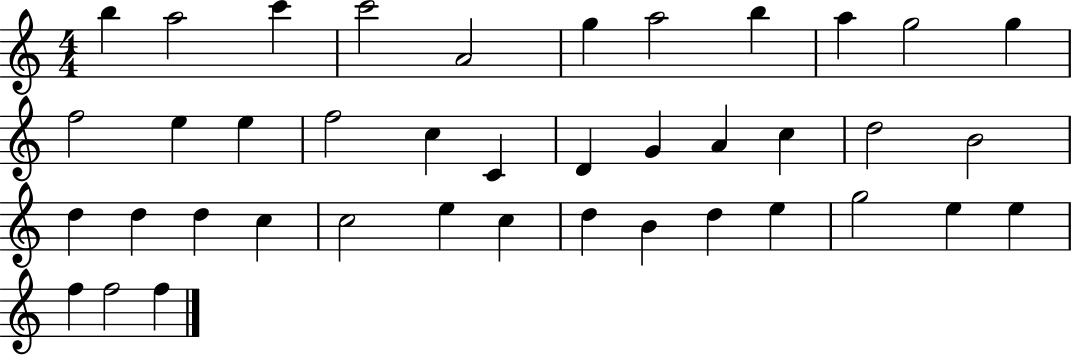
{
  \clef treble
  \numericTimeSignature
  \time 4/4
  \key c \major
  b''4 a''2 c'''4 | c'''2 a'2 | g''4 a''2 b''4 | a''4 g''2 g''4 | \break f''2 e''4 e''4 | f''2 c''4 c'4 | d'4 g'4 a'4 c''4 | d''2 b'2 | \break d''4 d''4 d''4 c''4 | c''2 e''4 c''4 | d''4 b'4 d''4 e''4 | g''2 e''4 e''4 | \break f''4 f''2 f''4 | \bar "|."
}